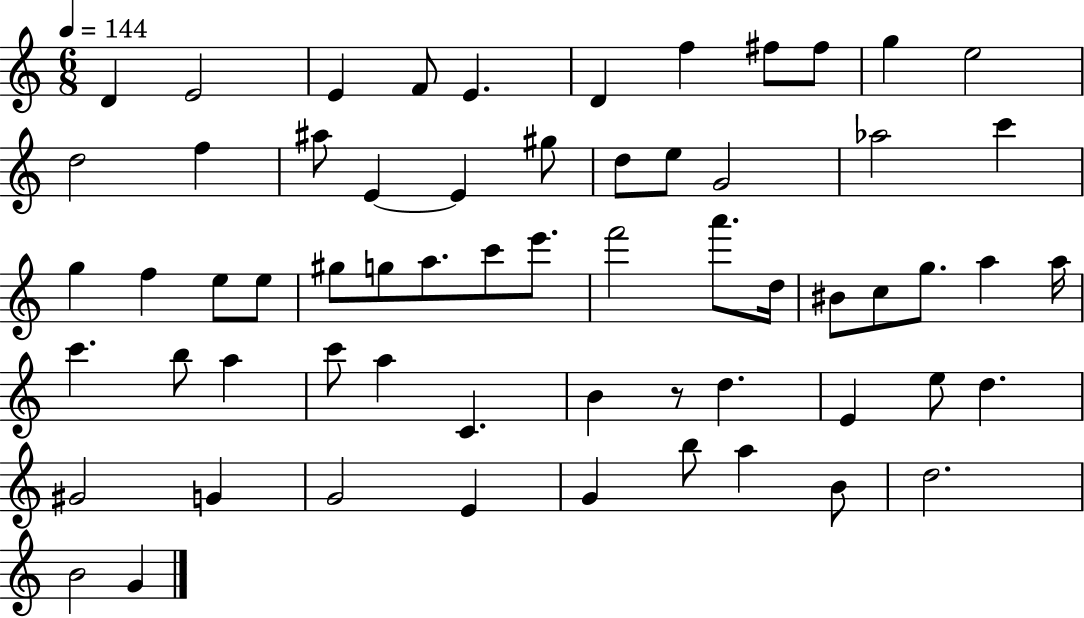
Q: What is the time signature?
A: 6/8